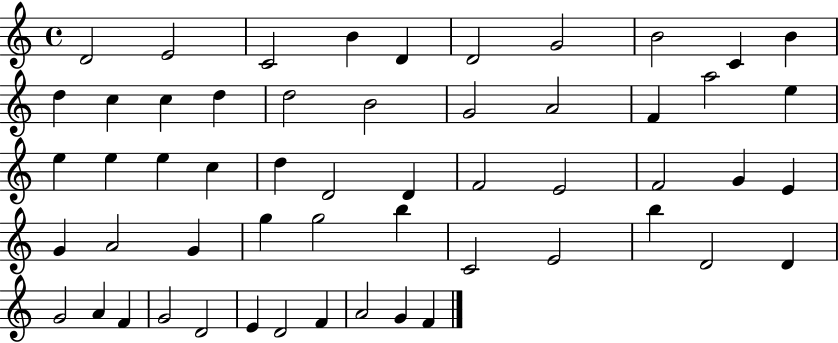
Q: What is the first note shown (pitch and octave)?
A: D4